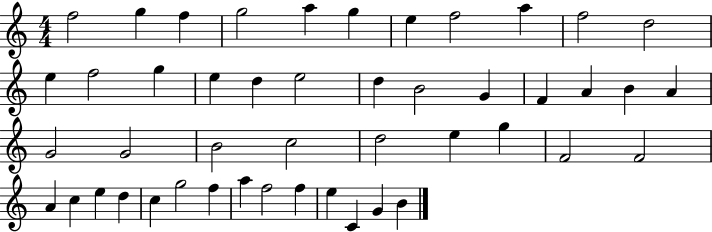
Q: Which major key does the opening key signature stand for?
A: C major